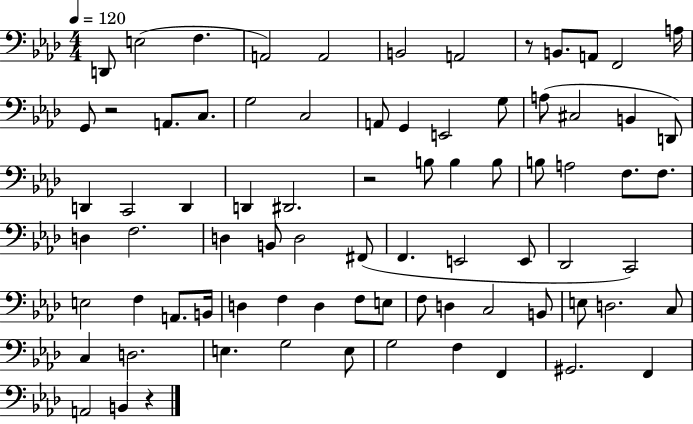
X:1
T:
M:4/4
L:1/8
Q:1/4=120
K:Ab clef=bass
=D,, (=E,4 F,3 | =A,,4) =A,,4 | =B,,4 =A,,4 | z =B,,3/2 =A,, F,,4 =A,/2 |
G,, z4 =A,,3/2 C,3/2 | G,4 C,4 | =A,, G,,2 =E,,4 G, | (=A, ^C,4 =B,,2 =D,,) |
=D,,2 C,,4 =D,,2 | =D,,2 ^D,,6 | z4 =B, =B,2 =B, | =B, =A,4 F,3/2 F,3/2 |
=D,2 F,6 | =D,2 =B,, =D,4 (^F,, | F,,3 =E,,4 =E,, | D,,4 C,,4) |
=E,4 F,2 =A,,3/2 =B,,/2 | =D,2 F,2 =D,2 F, =E, | F, =D,2 C,4 =B,, | =E, =D,6 C, |
C,2 =D,6 | =E,3 G,4 =E, | G,4 F,2 F,,2 | ^G,,6 F,,2 |
=A,,4 =B,,2 z2 |]